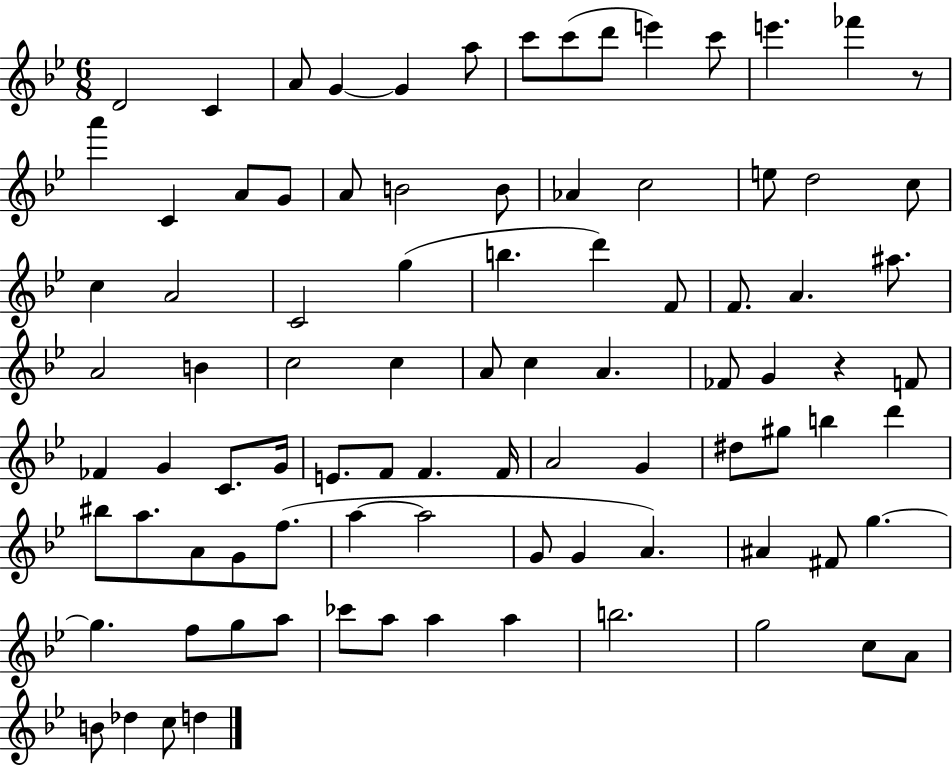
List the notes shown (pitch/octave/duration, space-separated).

D4/h C4/q A4/e G4/q G4/q A5/e C6/e C6/e D6/e E6/q C6/e E6/q. Fb6/q R/e A6/q C4/q A4/e G4/e A4/e B4/h B4/e Ab4/q C5/h E5/e D5/h C5/e C5/q A4/h C4/h G5/q B5/q. D6/q F4/e F4/e. A4/q. A#5/e. A4/h B4/q C5/h C5/q A4/e C5/q A4/q. Fb4/e G4/q R/q F4/e Fb4/q G4/q C4/e. G4/s E4/e. F4/e F4/q. F4/s A4/h G4/q D#5/e G#5/e B5/q D6/q B#5/e A5/e. A4/e G4/e F5/e. A5/q A5/h G4/e G4/q A4/q. A#4/q F#4/e G5/q. G5/q. F5/e G5/e A5/e Cb6/e A5/e A5/q A5/q B5/h. G5/h C5/e A4/e B4/e Db5/q C5/e D5/q